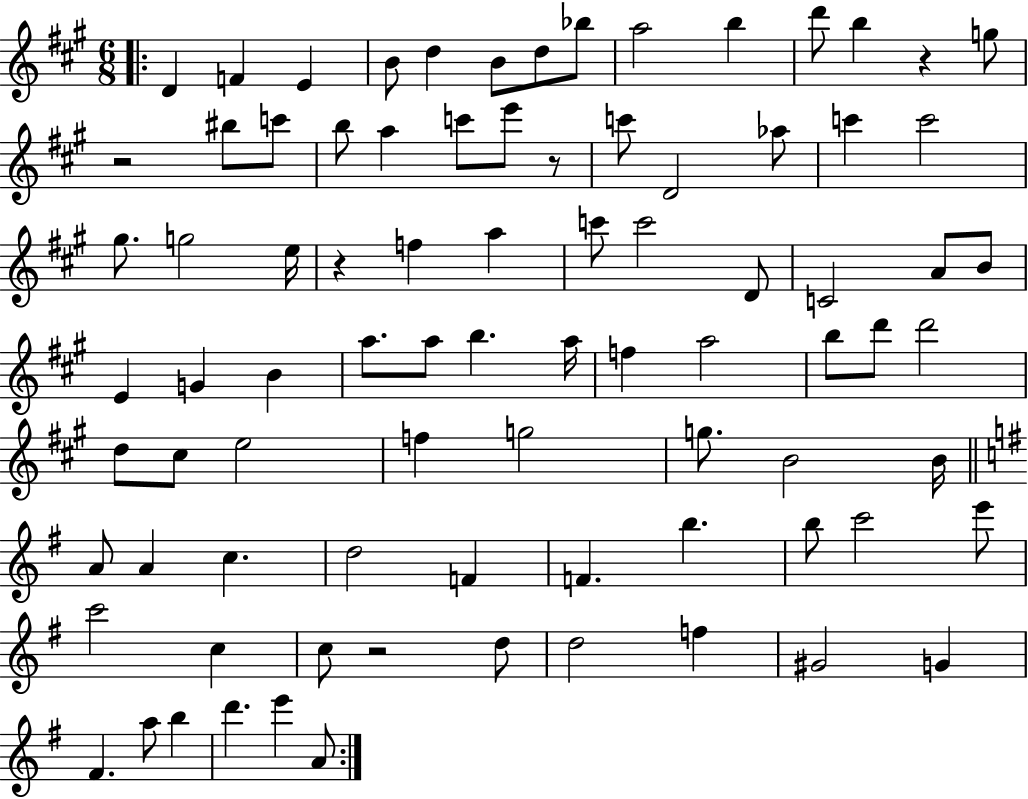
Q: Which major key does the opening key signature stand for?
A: A major